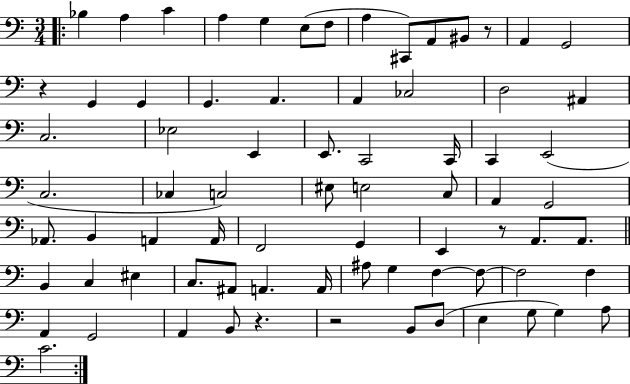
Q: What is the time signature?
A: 3/4